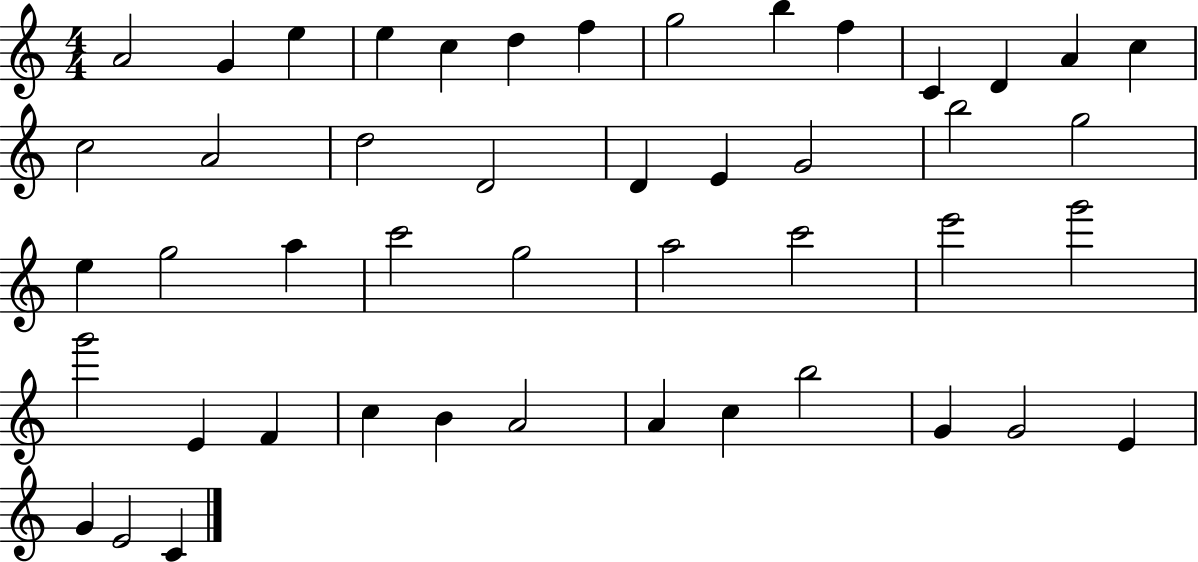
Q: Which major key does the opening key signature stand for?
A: C major